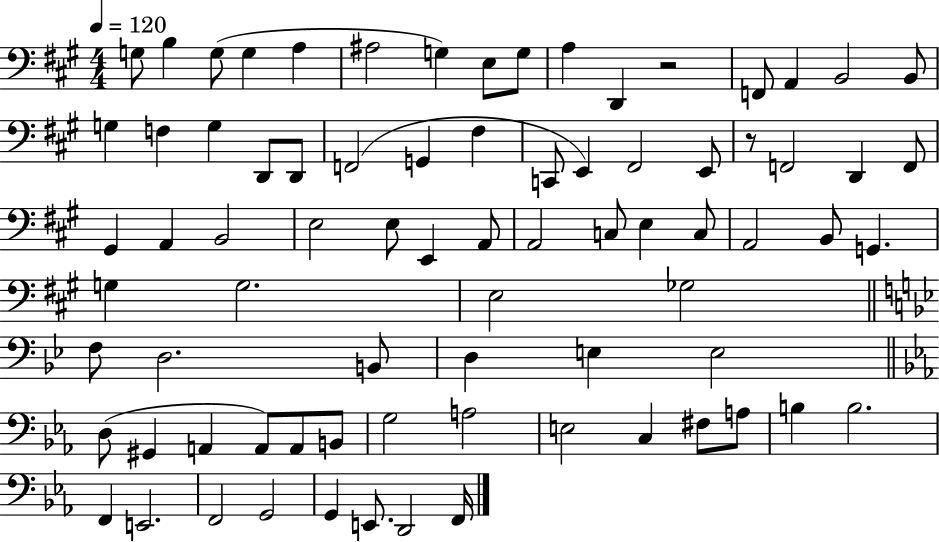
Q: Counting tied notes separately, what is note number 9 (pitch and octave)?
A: G3